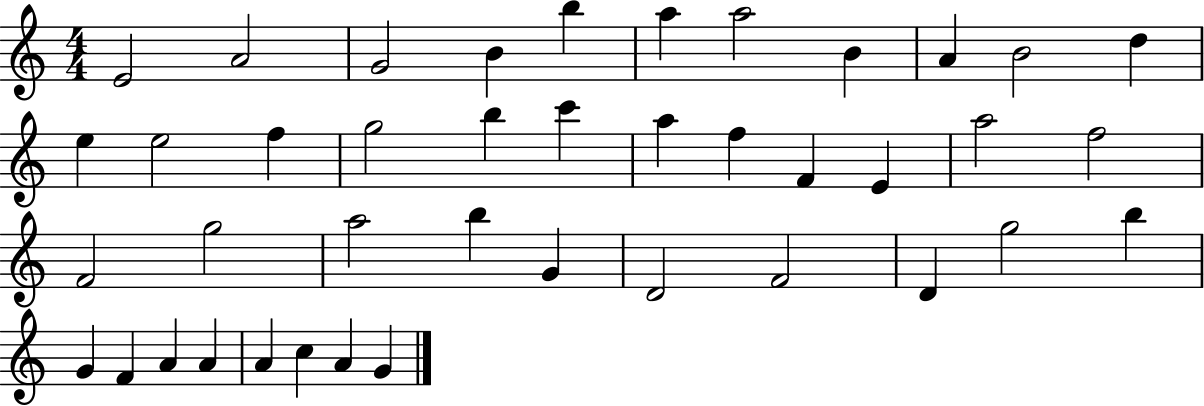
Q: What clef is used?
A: treble